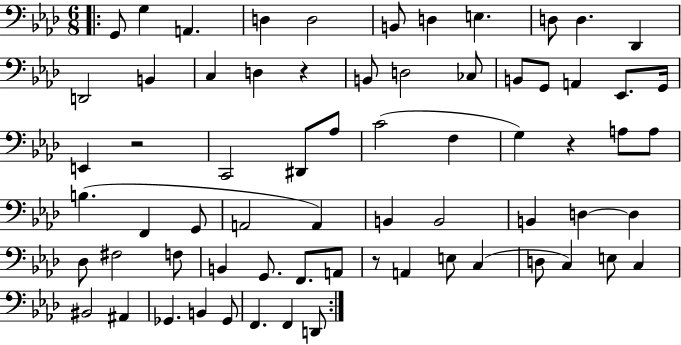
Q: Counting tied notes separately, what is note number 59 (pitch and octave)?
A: Gb2